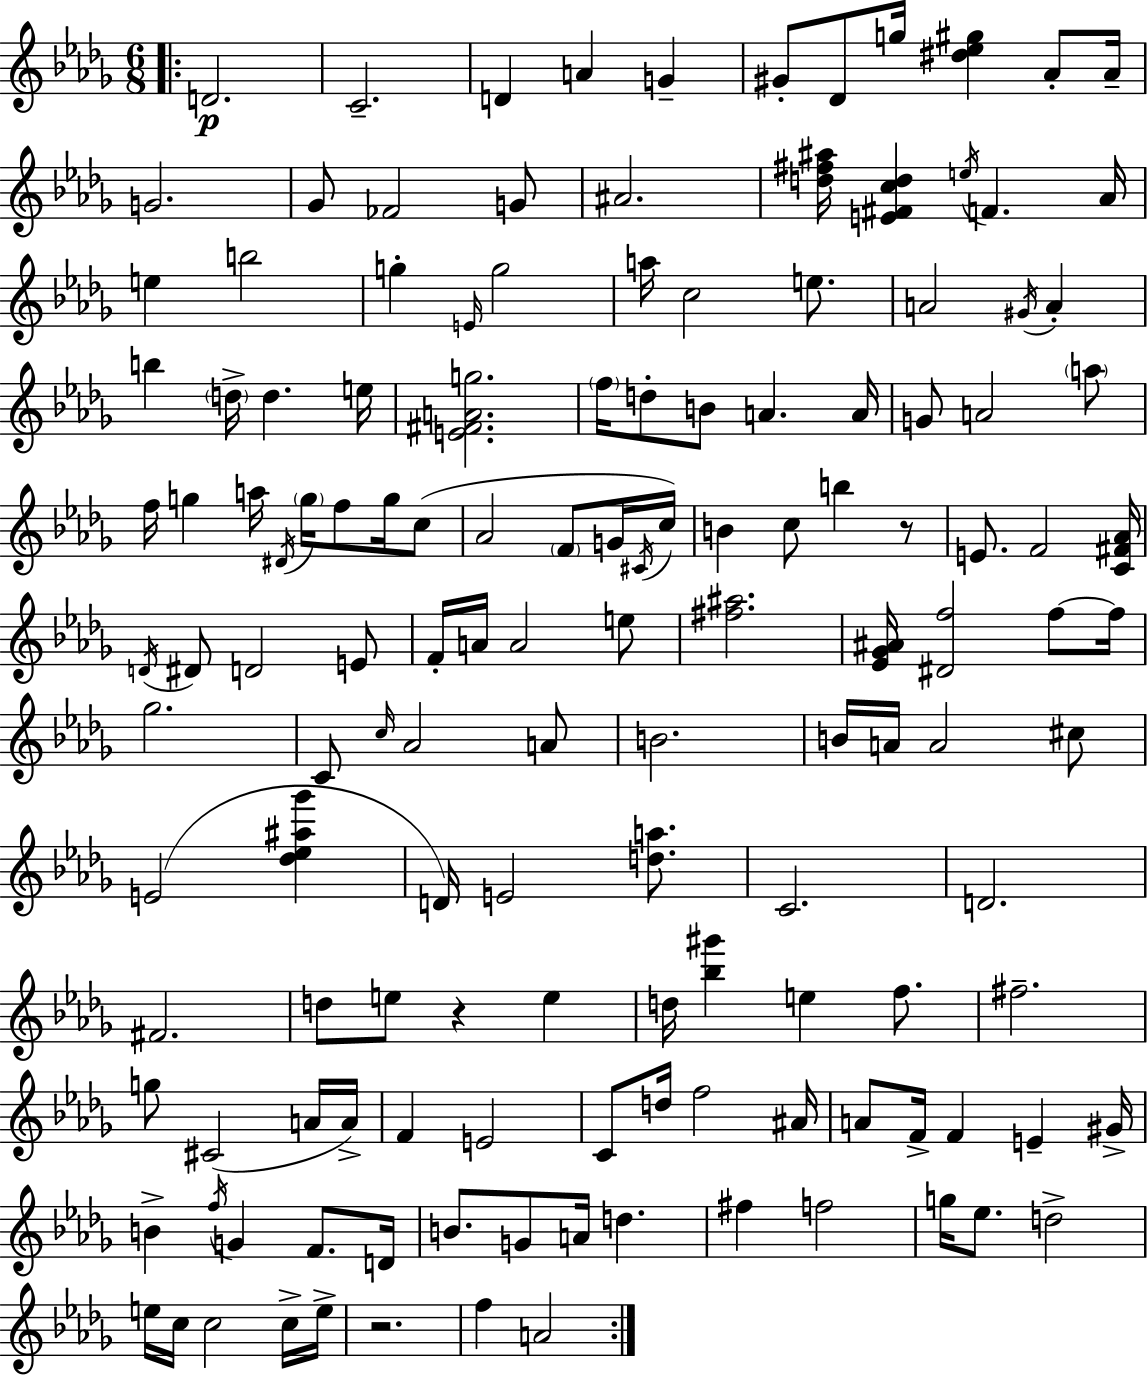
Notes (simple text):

D4/h. C4/h. D4/q A4/q G4/q G#4/e Db4/e G5/s [D#5,Eb5,G#5]/q Ab4/e Ab4/s G4/h. Gb4/e Fb4/h G4/e A#4/h. [D5,F#5,A#5]/s [E4,F#4,C5,D5]/q {E5/s} F4/q. Ab4/s E5/q B5/h G5/q {E4/s} G5/h A5/s C5/h E5/e. A4/h {G#4/s} A4/q B5/q D5/s D5/q. E5/s [E4,F#4,A4,G5]/h. F5/s D5/e B4/e A4/q. A4/s G4/e A4/h A5/e F5/s G5/q A5/s {D#4/s} G5/s F5/e G5/s C5/e Ab4/h F4/e G4/s {C#4/s} C5/s B4/q C5/e B5/q R/e E4/e. F4/h [C4,F#4,Ab4]/s {D4/s} D#4/e D4/h E4/e F4/s A4/s A4/h E5/e [F#5,A#5]/h. [Eb4,Gb4,A#4]/s [D#4,F5]/h F5/e F5/s Gb5/h. C4/e {C5/s} Ab4/h A4/e B4/h. B4/s A4/s A4/h C#5/e E4/h [Db5,Eb5,A#5,Gb6]/q D4/s E4/h [D5,A5]/e. C4/h. D4/h. F#4/h. D5/e E5/e R/q E5/q D5/s [Bb5,G#6]/q E5/q F5/e. F#5/h. G5/e C#4/h A4/s A4/s F4/q E4/h C4/e D5/s F5/h A#4/s A4/e F4/s F4/q E4/q G#4/s B4/q {F5/s} G4/q F4/e. D4/s B4/e. G4/e A4/s D5/q. F#5/q F5/h G5/s Eb5/e. D5/h E5/s C5/s C5/h C5/s E5/s R/h. F5/q A4/h